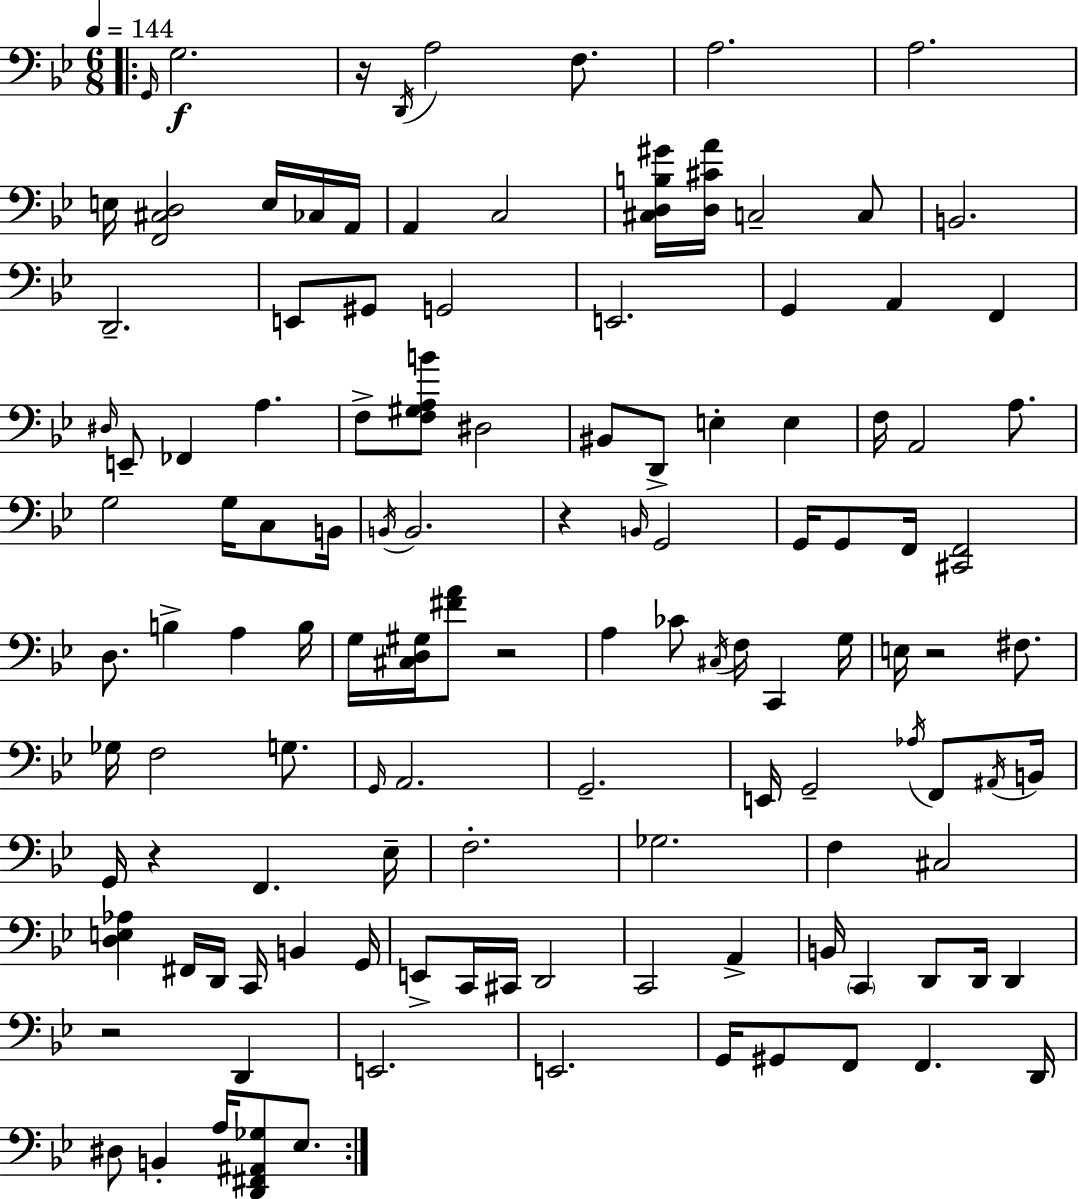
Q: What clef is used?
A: bass